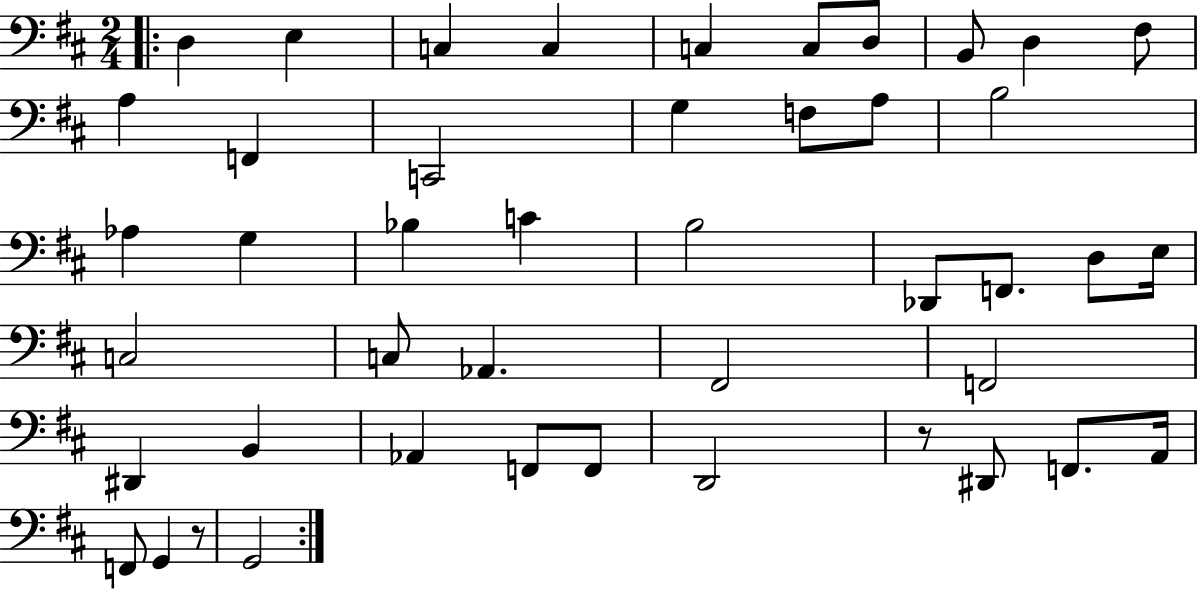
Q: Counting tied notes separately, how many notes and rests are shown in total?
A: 45